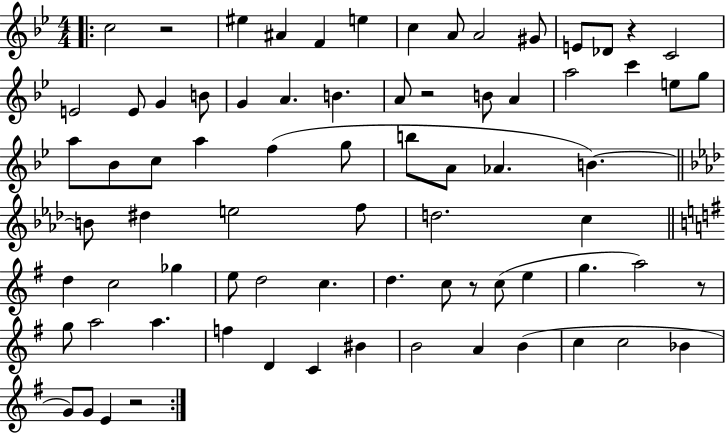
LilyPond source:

{
  \clef treble
  \numericTimeSignature
  \time 4/4
  \key bes \major
  \repeat volta 2 { \bar ".|:" c''2 r2 | eis''4 ais'4 f'4 e''4 | c''4 a'8 a'2 gis'8 | e'8 des'8 r4 c'2 | \break e'2 e'8 g'4 b'8 | g'4 a'4. b'4. | a'8 r2 b'8 a'4 | a''2 c'''4 e''8 g''8 | \break a''8 bes'8 c''8 a''4 f''4( g''8 | b''8 a'8 aes'4. b'4.~) | \bar "||" \break \key aes \major b'8 dis''4 e''2 f''8 | d''2. c''4 | \bar "||" \break \key e \minor d''4 c''2 ges''4 | e''8 d''2 c''4. | d''4. c''8 r8 c''8( e''4 | g''4. a''2) r8 | \break g''8 a''2 a''4. | f''4 d'4 c'4 bis'4 | b'2 a'4 b'4( | c''4 c''2 bes'4 | \break g'8) g'8 e'4 r2 | }
}